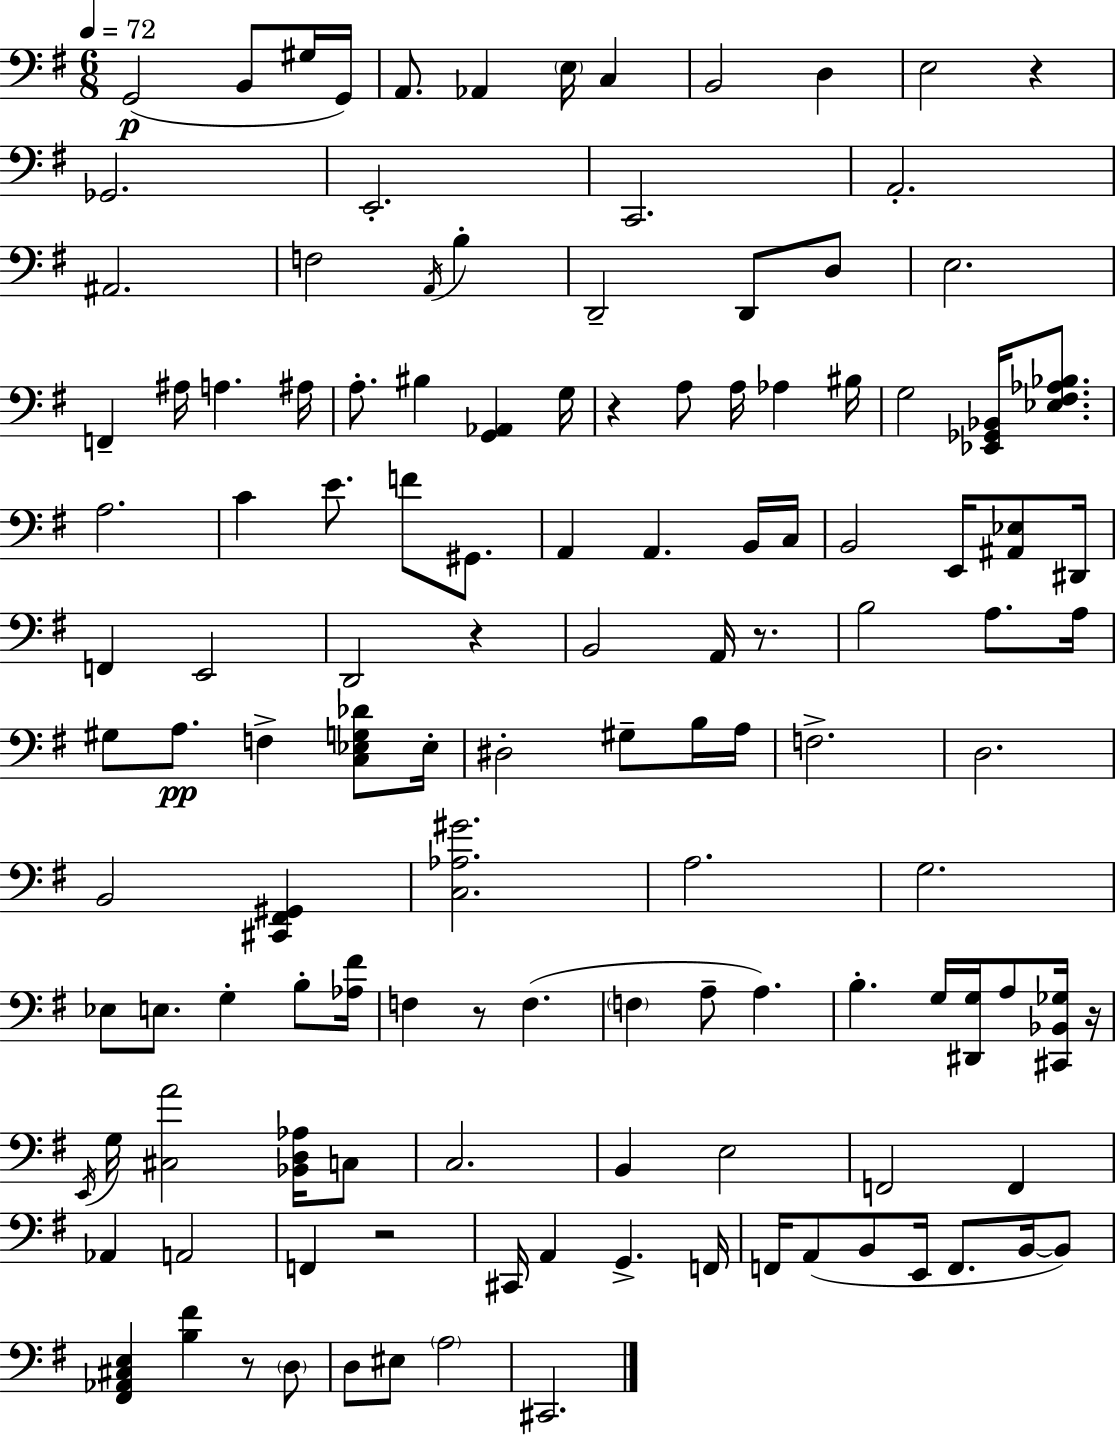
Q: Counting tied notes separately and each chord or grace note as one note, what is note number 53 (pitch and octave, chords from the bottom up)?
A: E2